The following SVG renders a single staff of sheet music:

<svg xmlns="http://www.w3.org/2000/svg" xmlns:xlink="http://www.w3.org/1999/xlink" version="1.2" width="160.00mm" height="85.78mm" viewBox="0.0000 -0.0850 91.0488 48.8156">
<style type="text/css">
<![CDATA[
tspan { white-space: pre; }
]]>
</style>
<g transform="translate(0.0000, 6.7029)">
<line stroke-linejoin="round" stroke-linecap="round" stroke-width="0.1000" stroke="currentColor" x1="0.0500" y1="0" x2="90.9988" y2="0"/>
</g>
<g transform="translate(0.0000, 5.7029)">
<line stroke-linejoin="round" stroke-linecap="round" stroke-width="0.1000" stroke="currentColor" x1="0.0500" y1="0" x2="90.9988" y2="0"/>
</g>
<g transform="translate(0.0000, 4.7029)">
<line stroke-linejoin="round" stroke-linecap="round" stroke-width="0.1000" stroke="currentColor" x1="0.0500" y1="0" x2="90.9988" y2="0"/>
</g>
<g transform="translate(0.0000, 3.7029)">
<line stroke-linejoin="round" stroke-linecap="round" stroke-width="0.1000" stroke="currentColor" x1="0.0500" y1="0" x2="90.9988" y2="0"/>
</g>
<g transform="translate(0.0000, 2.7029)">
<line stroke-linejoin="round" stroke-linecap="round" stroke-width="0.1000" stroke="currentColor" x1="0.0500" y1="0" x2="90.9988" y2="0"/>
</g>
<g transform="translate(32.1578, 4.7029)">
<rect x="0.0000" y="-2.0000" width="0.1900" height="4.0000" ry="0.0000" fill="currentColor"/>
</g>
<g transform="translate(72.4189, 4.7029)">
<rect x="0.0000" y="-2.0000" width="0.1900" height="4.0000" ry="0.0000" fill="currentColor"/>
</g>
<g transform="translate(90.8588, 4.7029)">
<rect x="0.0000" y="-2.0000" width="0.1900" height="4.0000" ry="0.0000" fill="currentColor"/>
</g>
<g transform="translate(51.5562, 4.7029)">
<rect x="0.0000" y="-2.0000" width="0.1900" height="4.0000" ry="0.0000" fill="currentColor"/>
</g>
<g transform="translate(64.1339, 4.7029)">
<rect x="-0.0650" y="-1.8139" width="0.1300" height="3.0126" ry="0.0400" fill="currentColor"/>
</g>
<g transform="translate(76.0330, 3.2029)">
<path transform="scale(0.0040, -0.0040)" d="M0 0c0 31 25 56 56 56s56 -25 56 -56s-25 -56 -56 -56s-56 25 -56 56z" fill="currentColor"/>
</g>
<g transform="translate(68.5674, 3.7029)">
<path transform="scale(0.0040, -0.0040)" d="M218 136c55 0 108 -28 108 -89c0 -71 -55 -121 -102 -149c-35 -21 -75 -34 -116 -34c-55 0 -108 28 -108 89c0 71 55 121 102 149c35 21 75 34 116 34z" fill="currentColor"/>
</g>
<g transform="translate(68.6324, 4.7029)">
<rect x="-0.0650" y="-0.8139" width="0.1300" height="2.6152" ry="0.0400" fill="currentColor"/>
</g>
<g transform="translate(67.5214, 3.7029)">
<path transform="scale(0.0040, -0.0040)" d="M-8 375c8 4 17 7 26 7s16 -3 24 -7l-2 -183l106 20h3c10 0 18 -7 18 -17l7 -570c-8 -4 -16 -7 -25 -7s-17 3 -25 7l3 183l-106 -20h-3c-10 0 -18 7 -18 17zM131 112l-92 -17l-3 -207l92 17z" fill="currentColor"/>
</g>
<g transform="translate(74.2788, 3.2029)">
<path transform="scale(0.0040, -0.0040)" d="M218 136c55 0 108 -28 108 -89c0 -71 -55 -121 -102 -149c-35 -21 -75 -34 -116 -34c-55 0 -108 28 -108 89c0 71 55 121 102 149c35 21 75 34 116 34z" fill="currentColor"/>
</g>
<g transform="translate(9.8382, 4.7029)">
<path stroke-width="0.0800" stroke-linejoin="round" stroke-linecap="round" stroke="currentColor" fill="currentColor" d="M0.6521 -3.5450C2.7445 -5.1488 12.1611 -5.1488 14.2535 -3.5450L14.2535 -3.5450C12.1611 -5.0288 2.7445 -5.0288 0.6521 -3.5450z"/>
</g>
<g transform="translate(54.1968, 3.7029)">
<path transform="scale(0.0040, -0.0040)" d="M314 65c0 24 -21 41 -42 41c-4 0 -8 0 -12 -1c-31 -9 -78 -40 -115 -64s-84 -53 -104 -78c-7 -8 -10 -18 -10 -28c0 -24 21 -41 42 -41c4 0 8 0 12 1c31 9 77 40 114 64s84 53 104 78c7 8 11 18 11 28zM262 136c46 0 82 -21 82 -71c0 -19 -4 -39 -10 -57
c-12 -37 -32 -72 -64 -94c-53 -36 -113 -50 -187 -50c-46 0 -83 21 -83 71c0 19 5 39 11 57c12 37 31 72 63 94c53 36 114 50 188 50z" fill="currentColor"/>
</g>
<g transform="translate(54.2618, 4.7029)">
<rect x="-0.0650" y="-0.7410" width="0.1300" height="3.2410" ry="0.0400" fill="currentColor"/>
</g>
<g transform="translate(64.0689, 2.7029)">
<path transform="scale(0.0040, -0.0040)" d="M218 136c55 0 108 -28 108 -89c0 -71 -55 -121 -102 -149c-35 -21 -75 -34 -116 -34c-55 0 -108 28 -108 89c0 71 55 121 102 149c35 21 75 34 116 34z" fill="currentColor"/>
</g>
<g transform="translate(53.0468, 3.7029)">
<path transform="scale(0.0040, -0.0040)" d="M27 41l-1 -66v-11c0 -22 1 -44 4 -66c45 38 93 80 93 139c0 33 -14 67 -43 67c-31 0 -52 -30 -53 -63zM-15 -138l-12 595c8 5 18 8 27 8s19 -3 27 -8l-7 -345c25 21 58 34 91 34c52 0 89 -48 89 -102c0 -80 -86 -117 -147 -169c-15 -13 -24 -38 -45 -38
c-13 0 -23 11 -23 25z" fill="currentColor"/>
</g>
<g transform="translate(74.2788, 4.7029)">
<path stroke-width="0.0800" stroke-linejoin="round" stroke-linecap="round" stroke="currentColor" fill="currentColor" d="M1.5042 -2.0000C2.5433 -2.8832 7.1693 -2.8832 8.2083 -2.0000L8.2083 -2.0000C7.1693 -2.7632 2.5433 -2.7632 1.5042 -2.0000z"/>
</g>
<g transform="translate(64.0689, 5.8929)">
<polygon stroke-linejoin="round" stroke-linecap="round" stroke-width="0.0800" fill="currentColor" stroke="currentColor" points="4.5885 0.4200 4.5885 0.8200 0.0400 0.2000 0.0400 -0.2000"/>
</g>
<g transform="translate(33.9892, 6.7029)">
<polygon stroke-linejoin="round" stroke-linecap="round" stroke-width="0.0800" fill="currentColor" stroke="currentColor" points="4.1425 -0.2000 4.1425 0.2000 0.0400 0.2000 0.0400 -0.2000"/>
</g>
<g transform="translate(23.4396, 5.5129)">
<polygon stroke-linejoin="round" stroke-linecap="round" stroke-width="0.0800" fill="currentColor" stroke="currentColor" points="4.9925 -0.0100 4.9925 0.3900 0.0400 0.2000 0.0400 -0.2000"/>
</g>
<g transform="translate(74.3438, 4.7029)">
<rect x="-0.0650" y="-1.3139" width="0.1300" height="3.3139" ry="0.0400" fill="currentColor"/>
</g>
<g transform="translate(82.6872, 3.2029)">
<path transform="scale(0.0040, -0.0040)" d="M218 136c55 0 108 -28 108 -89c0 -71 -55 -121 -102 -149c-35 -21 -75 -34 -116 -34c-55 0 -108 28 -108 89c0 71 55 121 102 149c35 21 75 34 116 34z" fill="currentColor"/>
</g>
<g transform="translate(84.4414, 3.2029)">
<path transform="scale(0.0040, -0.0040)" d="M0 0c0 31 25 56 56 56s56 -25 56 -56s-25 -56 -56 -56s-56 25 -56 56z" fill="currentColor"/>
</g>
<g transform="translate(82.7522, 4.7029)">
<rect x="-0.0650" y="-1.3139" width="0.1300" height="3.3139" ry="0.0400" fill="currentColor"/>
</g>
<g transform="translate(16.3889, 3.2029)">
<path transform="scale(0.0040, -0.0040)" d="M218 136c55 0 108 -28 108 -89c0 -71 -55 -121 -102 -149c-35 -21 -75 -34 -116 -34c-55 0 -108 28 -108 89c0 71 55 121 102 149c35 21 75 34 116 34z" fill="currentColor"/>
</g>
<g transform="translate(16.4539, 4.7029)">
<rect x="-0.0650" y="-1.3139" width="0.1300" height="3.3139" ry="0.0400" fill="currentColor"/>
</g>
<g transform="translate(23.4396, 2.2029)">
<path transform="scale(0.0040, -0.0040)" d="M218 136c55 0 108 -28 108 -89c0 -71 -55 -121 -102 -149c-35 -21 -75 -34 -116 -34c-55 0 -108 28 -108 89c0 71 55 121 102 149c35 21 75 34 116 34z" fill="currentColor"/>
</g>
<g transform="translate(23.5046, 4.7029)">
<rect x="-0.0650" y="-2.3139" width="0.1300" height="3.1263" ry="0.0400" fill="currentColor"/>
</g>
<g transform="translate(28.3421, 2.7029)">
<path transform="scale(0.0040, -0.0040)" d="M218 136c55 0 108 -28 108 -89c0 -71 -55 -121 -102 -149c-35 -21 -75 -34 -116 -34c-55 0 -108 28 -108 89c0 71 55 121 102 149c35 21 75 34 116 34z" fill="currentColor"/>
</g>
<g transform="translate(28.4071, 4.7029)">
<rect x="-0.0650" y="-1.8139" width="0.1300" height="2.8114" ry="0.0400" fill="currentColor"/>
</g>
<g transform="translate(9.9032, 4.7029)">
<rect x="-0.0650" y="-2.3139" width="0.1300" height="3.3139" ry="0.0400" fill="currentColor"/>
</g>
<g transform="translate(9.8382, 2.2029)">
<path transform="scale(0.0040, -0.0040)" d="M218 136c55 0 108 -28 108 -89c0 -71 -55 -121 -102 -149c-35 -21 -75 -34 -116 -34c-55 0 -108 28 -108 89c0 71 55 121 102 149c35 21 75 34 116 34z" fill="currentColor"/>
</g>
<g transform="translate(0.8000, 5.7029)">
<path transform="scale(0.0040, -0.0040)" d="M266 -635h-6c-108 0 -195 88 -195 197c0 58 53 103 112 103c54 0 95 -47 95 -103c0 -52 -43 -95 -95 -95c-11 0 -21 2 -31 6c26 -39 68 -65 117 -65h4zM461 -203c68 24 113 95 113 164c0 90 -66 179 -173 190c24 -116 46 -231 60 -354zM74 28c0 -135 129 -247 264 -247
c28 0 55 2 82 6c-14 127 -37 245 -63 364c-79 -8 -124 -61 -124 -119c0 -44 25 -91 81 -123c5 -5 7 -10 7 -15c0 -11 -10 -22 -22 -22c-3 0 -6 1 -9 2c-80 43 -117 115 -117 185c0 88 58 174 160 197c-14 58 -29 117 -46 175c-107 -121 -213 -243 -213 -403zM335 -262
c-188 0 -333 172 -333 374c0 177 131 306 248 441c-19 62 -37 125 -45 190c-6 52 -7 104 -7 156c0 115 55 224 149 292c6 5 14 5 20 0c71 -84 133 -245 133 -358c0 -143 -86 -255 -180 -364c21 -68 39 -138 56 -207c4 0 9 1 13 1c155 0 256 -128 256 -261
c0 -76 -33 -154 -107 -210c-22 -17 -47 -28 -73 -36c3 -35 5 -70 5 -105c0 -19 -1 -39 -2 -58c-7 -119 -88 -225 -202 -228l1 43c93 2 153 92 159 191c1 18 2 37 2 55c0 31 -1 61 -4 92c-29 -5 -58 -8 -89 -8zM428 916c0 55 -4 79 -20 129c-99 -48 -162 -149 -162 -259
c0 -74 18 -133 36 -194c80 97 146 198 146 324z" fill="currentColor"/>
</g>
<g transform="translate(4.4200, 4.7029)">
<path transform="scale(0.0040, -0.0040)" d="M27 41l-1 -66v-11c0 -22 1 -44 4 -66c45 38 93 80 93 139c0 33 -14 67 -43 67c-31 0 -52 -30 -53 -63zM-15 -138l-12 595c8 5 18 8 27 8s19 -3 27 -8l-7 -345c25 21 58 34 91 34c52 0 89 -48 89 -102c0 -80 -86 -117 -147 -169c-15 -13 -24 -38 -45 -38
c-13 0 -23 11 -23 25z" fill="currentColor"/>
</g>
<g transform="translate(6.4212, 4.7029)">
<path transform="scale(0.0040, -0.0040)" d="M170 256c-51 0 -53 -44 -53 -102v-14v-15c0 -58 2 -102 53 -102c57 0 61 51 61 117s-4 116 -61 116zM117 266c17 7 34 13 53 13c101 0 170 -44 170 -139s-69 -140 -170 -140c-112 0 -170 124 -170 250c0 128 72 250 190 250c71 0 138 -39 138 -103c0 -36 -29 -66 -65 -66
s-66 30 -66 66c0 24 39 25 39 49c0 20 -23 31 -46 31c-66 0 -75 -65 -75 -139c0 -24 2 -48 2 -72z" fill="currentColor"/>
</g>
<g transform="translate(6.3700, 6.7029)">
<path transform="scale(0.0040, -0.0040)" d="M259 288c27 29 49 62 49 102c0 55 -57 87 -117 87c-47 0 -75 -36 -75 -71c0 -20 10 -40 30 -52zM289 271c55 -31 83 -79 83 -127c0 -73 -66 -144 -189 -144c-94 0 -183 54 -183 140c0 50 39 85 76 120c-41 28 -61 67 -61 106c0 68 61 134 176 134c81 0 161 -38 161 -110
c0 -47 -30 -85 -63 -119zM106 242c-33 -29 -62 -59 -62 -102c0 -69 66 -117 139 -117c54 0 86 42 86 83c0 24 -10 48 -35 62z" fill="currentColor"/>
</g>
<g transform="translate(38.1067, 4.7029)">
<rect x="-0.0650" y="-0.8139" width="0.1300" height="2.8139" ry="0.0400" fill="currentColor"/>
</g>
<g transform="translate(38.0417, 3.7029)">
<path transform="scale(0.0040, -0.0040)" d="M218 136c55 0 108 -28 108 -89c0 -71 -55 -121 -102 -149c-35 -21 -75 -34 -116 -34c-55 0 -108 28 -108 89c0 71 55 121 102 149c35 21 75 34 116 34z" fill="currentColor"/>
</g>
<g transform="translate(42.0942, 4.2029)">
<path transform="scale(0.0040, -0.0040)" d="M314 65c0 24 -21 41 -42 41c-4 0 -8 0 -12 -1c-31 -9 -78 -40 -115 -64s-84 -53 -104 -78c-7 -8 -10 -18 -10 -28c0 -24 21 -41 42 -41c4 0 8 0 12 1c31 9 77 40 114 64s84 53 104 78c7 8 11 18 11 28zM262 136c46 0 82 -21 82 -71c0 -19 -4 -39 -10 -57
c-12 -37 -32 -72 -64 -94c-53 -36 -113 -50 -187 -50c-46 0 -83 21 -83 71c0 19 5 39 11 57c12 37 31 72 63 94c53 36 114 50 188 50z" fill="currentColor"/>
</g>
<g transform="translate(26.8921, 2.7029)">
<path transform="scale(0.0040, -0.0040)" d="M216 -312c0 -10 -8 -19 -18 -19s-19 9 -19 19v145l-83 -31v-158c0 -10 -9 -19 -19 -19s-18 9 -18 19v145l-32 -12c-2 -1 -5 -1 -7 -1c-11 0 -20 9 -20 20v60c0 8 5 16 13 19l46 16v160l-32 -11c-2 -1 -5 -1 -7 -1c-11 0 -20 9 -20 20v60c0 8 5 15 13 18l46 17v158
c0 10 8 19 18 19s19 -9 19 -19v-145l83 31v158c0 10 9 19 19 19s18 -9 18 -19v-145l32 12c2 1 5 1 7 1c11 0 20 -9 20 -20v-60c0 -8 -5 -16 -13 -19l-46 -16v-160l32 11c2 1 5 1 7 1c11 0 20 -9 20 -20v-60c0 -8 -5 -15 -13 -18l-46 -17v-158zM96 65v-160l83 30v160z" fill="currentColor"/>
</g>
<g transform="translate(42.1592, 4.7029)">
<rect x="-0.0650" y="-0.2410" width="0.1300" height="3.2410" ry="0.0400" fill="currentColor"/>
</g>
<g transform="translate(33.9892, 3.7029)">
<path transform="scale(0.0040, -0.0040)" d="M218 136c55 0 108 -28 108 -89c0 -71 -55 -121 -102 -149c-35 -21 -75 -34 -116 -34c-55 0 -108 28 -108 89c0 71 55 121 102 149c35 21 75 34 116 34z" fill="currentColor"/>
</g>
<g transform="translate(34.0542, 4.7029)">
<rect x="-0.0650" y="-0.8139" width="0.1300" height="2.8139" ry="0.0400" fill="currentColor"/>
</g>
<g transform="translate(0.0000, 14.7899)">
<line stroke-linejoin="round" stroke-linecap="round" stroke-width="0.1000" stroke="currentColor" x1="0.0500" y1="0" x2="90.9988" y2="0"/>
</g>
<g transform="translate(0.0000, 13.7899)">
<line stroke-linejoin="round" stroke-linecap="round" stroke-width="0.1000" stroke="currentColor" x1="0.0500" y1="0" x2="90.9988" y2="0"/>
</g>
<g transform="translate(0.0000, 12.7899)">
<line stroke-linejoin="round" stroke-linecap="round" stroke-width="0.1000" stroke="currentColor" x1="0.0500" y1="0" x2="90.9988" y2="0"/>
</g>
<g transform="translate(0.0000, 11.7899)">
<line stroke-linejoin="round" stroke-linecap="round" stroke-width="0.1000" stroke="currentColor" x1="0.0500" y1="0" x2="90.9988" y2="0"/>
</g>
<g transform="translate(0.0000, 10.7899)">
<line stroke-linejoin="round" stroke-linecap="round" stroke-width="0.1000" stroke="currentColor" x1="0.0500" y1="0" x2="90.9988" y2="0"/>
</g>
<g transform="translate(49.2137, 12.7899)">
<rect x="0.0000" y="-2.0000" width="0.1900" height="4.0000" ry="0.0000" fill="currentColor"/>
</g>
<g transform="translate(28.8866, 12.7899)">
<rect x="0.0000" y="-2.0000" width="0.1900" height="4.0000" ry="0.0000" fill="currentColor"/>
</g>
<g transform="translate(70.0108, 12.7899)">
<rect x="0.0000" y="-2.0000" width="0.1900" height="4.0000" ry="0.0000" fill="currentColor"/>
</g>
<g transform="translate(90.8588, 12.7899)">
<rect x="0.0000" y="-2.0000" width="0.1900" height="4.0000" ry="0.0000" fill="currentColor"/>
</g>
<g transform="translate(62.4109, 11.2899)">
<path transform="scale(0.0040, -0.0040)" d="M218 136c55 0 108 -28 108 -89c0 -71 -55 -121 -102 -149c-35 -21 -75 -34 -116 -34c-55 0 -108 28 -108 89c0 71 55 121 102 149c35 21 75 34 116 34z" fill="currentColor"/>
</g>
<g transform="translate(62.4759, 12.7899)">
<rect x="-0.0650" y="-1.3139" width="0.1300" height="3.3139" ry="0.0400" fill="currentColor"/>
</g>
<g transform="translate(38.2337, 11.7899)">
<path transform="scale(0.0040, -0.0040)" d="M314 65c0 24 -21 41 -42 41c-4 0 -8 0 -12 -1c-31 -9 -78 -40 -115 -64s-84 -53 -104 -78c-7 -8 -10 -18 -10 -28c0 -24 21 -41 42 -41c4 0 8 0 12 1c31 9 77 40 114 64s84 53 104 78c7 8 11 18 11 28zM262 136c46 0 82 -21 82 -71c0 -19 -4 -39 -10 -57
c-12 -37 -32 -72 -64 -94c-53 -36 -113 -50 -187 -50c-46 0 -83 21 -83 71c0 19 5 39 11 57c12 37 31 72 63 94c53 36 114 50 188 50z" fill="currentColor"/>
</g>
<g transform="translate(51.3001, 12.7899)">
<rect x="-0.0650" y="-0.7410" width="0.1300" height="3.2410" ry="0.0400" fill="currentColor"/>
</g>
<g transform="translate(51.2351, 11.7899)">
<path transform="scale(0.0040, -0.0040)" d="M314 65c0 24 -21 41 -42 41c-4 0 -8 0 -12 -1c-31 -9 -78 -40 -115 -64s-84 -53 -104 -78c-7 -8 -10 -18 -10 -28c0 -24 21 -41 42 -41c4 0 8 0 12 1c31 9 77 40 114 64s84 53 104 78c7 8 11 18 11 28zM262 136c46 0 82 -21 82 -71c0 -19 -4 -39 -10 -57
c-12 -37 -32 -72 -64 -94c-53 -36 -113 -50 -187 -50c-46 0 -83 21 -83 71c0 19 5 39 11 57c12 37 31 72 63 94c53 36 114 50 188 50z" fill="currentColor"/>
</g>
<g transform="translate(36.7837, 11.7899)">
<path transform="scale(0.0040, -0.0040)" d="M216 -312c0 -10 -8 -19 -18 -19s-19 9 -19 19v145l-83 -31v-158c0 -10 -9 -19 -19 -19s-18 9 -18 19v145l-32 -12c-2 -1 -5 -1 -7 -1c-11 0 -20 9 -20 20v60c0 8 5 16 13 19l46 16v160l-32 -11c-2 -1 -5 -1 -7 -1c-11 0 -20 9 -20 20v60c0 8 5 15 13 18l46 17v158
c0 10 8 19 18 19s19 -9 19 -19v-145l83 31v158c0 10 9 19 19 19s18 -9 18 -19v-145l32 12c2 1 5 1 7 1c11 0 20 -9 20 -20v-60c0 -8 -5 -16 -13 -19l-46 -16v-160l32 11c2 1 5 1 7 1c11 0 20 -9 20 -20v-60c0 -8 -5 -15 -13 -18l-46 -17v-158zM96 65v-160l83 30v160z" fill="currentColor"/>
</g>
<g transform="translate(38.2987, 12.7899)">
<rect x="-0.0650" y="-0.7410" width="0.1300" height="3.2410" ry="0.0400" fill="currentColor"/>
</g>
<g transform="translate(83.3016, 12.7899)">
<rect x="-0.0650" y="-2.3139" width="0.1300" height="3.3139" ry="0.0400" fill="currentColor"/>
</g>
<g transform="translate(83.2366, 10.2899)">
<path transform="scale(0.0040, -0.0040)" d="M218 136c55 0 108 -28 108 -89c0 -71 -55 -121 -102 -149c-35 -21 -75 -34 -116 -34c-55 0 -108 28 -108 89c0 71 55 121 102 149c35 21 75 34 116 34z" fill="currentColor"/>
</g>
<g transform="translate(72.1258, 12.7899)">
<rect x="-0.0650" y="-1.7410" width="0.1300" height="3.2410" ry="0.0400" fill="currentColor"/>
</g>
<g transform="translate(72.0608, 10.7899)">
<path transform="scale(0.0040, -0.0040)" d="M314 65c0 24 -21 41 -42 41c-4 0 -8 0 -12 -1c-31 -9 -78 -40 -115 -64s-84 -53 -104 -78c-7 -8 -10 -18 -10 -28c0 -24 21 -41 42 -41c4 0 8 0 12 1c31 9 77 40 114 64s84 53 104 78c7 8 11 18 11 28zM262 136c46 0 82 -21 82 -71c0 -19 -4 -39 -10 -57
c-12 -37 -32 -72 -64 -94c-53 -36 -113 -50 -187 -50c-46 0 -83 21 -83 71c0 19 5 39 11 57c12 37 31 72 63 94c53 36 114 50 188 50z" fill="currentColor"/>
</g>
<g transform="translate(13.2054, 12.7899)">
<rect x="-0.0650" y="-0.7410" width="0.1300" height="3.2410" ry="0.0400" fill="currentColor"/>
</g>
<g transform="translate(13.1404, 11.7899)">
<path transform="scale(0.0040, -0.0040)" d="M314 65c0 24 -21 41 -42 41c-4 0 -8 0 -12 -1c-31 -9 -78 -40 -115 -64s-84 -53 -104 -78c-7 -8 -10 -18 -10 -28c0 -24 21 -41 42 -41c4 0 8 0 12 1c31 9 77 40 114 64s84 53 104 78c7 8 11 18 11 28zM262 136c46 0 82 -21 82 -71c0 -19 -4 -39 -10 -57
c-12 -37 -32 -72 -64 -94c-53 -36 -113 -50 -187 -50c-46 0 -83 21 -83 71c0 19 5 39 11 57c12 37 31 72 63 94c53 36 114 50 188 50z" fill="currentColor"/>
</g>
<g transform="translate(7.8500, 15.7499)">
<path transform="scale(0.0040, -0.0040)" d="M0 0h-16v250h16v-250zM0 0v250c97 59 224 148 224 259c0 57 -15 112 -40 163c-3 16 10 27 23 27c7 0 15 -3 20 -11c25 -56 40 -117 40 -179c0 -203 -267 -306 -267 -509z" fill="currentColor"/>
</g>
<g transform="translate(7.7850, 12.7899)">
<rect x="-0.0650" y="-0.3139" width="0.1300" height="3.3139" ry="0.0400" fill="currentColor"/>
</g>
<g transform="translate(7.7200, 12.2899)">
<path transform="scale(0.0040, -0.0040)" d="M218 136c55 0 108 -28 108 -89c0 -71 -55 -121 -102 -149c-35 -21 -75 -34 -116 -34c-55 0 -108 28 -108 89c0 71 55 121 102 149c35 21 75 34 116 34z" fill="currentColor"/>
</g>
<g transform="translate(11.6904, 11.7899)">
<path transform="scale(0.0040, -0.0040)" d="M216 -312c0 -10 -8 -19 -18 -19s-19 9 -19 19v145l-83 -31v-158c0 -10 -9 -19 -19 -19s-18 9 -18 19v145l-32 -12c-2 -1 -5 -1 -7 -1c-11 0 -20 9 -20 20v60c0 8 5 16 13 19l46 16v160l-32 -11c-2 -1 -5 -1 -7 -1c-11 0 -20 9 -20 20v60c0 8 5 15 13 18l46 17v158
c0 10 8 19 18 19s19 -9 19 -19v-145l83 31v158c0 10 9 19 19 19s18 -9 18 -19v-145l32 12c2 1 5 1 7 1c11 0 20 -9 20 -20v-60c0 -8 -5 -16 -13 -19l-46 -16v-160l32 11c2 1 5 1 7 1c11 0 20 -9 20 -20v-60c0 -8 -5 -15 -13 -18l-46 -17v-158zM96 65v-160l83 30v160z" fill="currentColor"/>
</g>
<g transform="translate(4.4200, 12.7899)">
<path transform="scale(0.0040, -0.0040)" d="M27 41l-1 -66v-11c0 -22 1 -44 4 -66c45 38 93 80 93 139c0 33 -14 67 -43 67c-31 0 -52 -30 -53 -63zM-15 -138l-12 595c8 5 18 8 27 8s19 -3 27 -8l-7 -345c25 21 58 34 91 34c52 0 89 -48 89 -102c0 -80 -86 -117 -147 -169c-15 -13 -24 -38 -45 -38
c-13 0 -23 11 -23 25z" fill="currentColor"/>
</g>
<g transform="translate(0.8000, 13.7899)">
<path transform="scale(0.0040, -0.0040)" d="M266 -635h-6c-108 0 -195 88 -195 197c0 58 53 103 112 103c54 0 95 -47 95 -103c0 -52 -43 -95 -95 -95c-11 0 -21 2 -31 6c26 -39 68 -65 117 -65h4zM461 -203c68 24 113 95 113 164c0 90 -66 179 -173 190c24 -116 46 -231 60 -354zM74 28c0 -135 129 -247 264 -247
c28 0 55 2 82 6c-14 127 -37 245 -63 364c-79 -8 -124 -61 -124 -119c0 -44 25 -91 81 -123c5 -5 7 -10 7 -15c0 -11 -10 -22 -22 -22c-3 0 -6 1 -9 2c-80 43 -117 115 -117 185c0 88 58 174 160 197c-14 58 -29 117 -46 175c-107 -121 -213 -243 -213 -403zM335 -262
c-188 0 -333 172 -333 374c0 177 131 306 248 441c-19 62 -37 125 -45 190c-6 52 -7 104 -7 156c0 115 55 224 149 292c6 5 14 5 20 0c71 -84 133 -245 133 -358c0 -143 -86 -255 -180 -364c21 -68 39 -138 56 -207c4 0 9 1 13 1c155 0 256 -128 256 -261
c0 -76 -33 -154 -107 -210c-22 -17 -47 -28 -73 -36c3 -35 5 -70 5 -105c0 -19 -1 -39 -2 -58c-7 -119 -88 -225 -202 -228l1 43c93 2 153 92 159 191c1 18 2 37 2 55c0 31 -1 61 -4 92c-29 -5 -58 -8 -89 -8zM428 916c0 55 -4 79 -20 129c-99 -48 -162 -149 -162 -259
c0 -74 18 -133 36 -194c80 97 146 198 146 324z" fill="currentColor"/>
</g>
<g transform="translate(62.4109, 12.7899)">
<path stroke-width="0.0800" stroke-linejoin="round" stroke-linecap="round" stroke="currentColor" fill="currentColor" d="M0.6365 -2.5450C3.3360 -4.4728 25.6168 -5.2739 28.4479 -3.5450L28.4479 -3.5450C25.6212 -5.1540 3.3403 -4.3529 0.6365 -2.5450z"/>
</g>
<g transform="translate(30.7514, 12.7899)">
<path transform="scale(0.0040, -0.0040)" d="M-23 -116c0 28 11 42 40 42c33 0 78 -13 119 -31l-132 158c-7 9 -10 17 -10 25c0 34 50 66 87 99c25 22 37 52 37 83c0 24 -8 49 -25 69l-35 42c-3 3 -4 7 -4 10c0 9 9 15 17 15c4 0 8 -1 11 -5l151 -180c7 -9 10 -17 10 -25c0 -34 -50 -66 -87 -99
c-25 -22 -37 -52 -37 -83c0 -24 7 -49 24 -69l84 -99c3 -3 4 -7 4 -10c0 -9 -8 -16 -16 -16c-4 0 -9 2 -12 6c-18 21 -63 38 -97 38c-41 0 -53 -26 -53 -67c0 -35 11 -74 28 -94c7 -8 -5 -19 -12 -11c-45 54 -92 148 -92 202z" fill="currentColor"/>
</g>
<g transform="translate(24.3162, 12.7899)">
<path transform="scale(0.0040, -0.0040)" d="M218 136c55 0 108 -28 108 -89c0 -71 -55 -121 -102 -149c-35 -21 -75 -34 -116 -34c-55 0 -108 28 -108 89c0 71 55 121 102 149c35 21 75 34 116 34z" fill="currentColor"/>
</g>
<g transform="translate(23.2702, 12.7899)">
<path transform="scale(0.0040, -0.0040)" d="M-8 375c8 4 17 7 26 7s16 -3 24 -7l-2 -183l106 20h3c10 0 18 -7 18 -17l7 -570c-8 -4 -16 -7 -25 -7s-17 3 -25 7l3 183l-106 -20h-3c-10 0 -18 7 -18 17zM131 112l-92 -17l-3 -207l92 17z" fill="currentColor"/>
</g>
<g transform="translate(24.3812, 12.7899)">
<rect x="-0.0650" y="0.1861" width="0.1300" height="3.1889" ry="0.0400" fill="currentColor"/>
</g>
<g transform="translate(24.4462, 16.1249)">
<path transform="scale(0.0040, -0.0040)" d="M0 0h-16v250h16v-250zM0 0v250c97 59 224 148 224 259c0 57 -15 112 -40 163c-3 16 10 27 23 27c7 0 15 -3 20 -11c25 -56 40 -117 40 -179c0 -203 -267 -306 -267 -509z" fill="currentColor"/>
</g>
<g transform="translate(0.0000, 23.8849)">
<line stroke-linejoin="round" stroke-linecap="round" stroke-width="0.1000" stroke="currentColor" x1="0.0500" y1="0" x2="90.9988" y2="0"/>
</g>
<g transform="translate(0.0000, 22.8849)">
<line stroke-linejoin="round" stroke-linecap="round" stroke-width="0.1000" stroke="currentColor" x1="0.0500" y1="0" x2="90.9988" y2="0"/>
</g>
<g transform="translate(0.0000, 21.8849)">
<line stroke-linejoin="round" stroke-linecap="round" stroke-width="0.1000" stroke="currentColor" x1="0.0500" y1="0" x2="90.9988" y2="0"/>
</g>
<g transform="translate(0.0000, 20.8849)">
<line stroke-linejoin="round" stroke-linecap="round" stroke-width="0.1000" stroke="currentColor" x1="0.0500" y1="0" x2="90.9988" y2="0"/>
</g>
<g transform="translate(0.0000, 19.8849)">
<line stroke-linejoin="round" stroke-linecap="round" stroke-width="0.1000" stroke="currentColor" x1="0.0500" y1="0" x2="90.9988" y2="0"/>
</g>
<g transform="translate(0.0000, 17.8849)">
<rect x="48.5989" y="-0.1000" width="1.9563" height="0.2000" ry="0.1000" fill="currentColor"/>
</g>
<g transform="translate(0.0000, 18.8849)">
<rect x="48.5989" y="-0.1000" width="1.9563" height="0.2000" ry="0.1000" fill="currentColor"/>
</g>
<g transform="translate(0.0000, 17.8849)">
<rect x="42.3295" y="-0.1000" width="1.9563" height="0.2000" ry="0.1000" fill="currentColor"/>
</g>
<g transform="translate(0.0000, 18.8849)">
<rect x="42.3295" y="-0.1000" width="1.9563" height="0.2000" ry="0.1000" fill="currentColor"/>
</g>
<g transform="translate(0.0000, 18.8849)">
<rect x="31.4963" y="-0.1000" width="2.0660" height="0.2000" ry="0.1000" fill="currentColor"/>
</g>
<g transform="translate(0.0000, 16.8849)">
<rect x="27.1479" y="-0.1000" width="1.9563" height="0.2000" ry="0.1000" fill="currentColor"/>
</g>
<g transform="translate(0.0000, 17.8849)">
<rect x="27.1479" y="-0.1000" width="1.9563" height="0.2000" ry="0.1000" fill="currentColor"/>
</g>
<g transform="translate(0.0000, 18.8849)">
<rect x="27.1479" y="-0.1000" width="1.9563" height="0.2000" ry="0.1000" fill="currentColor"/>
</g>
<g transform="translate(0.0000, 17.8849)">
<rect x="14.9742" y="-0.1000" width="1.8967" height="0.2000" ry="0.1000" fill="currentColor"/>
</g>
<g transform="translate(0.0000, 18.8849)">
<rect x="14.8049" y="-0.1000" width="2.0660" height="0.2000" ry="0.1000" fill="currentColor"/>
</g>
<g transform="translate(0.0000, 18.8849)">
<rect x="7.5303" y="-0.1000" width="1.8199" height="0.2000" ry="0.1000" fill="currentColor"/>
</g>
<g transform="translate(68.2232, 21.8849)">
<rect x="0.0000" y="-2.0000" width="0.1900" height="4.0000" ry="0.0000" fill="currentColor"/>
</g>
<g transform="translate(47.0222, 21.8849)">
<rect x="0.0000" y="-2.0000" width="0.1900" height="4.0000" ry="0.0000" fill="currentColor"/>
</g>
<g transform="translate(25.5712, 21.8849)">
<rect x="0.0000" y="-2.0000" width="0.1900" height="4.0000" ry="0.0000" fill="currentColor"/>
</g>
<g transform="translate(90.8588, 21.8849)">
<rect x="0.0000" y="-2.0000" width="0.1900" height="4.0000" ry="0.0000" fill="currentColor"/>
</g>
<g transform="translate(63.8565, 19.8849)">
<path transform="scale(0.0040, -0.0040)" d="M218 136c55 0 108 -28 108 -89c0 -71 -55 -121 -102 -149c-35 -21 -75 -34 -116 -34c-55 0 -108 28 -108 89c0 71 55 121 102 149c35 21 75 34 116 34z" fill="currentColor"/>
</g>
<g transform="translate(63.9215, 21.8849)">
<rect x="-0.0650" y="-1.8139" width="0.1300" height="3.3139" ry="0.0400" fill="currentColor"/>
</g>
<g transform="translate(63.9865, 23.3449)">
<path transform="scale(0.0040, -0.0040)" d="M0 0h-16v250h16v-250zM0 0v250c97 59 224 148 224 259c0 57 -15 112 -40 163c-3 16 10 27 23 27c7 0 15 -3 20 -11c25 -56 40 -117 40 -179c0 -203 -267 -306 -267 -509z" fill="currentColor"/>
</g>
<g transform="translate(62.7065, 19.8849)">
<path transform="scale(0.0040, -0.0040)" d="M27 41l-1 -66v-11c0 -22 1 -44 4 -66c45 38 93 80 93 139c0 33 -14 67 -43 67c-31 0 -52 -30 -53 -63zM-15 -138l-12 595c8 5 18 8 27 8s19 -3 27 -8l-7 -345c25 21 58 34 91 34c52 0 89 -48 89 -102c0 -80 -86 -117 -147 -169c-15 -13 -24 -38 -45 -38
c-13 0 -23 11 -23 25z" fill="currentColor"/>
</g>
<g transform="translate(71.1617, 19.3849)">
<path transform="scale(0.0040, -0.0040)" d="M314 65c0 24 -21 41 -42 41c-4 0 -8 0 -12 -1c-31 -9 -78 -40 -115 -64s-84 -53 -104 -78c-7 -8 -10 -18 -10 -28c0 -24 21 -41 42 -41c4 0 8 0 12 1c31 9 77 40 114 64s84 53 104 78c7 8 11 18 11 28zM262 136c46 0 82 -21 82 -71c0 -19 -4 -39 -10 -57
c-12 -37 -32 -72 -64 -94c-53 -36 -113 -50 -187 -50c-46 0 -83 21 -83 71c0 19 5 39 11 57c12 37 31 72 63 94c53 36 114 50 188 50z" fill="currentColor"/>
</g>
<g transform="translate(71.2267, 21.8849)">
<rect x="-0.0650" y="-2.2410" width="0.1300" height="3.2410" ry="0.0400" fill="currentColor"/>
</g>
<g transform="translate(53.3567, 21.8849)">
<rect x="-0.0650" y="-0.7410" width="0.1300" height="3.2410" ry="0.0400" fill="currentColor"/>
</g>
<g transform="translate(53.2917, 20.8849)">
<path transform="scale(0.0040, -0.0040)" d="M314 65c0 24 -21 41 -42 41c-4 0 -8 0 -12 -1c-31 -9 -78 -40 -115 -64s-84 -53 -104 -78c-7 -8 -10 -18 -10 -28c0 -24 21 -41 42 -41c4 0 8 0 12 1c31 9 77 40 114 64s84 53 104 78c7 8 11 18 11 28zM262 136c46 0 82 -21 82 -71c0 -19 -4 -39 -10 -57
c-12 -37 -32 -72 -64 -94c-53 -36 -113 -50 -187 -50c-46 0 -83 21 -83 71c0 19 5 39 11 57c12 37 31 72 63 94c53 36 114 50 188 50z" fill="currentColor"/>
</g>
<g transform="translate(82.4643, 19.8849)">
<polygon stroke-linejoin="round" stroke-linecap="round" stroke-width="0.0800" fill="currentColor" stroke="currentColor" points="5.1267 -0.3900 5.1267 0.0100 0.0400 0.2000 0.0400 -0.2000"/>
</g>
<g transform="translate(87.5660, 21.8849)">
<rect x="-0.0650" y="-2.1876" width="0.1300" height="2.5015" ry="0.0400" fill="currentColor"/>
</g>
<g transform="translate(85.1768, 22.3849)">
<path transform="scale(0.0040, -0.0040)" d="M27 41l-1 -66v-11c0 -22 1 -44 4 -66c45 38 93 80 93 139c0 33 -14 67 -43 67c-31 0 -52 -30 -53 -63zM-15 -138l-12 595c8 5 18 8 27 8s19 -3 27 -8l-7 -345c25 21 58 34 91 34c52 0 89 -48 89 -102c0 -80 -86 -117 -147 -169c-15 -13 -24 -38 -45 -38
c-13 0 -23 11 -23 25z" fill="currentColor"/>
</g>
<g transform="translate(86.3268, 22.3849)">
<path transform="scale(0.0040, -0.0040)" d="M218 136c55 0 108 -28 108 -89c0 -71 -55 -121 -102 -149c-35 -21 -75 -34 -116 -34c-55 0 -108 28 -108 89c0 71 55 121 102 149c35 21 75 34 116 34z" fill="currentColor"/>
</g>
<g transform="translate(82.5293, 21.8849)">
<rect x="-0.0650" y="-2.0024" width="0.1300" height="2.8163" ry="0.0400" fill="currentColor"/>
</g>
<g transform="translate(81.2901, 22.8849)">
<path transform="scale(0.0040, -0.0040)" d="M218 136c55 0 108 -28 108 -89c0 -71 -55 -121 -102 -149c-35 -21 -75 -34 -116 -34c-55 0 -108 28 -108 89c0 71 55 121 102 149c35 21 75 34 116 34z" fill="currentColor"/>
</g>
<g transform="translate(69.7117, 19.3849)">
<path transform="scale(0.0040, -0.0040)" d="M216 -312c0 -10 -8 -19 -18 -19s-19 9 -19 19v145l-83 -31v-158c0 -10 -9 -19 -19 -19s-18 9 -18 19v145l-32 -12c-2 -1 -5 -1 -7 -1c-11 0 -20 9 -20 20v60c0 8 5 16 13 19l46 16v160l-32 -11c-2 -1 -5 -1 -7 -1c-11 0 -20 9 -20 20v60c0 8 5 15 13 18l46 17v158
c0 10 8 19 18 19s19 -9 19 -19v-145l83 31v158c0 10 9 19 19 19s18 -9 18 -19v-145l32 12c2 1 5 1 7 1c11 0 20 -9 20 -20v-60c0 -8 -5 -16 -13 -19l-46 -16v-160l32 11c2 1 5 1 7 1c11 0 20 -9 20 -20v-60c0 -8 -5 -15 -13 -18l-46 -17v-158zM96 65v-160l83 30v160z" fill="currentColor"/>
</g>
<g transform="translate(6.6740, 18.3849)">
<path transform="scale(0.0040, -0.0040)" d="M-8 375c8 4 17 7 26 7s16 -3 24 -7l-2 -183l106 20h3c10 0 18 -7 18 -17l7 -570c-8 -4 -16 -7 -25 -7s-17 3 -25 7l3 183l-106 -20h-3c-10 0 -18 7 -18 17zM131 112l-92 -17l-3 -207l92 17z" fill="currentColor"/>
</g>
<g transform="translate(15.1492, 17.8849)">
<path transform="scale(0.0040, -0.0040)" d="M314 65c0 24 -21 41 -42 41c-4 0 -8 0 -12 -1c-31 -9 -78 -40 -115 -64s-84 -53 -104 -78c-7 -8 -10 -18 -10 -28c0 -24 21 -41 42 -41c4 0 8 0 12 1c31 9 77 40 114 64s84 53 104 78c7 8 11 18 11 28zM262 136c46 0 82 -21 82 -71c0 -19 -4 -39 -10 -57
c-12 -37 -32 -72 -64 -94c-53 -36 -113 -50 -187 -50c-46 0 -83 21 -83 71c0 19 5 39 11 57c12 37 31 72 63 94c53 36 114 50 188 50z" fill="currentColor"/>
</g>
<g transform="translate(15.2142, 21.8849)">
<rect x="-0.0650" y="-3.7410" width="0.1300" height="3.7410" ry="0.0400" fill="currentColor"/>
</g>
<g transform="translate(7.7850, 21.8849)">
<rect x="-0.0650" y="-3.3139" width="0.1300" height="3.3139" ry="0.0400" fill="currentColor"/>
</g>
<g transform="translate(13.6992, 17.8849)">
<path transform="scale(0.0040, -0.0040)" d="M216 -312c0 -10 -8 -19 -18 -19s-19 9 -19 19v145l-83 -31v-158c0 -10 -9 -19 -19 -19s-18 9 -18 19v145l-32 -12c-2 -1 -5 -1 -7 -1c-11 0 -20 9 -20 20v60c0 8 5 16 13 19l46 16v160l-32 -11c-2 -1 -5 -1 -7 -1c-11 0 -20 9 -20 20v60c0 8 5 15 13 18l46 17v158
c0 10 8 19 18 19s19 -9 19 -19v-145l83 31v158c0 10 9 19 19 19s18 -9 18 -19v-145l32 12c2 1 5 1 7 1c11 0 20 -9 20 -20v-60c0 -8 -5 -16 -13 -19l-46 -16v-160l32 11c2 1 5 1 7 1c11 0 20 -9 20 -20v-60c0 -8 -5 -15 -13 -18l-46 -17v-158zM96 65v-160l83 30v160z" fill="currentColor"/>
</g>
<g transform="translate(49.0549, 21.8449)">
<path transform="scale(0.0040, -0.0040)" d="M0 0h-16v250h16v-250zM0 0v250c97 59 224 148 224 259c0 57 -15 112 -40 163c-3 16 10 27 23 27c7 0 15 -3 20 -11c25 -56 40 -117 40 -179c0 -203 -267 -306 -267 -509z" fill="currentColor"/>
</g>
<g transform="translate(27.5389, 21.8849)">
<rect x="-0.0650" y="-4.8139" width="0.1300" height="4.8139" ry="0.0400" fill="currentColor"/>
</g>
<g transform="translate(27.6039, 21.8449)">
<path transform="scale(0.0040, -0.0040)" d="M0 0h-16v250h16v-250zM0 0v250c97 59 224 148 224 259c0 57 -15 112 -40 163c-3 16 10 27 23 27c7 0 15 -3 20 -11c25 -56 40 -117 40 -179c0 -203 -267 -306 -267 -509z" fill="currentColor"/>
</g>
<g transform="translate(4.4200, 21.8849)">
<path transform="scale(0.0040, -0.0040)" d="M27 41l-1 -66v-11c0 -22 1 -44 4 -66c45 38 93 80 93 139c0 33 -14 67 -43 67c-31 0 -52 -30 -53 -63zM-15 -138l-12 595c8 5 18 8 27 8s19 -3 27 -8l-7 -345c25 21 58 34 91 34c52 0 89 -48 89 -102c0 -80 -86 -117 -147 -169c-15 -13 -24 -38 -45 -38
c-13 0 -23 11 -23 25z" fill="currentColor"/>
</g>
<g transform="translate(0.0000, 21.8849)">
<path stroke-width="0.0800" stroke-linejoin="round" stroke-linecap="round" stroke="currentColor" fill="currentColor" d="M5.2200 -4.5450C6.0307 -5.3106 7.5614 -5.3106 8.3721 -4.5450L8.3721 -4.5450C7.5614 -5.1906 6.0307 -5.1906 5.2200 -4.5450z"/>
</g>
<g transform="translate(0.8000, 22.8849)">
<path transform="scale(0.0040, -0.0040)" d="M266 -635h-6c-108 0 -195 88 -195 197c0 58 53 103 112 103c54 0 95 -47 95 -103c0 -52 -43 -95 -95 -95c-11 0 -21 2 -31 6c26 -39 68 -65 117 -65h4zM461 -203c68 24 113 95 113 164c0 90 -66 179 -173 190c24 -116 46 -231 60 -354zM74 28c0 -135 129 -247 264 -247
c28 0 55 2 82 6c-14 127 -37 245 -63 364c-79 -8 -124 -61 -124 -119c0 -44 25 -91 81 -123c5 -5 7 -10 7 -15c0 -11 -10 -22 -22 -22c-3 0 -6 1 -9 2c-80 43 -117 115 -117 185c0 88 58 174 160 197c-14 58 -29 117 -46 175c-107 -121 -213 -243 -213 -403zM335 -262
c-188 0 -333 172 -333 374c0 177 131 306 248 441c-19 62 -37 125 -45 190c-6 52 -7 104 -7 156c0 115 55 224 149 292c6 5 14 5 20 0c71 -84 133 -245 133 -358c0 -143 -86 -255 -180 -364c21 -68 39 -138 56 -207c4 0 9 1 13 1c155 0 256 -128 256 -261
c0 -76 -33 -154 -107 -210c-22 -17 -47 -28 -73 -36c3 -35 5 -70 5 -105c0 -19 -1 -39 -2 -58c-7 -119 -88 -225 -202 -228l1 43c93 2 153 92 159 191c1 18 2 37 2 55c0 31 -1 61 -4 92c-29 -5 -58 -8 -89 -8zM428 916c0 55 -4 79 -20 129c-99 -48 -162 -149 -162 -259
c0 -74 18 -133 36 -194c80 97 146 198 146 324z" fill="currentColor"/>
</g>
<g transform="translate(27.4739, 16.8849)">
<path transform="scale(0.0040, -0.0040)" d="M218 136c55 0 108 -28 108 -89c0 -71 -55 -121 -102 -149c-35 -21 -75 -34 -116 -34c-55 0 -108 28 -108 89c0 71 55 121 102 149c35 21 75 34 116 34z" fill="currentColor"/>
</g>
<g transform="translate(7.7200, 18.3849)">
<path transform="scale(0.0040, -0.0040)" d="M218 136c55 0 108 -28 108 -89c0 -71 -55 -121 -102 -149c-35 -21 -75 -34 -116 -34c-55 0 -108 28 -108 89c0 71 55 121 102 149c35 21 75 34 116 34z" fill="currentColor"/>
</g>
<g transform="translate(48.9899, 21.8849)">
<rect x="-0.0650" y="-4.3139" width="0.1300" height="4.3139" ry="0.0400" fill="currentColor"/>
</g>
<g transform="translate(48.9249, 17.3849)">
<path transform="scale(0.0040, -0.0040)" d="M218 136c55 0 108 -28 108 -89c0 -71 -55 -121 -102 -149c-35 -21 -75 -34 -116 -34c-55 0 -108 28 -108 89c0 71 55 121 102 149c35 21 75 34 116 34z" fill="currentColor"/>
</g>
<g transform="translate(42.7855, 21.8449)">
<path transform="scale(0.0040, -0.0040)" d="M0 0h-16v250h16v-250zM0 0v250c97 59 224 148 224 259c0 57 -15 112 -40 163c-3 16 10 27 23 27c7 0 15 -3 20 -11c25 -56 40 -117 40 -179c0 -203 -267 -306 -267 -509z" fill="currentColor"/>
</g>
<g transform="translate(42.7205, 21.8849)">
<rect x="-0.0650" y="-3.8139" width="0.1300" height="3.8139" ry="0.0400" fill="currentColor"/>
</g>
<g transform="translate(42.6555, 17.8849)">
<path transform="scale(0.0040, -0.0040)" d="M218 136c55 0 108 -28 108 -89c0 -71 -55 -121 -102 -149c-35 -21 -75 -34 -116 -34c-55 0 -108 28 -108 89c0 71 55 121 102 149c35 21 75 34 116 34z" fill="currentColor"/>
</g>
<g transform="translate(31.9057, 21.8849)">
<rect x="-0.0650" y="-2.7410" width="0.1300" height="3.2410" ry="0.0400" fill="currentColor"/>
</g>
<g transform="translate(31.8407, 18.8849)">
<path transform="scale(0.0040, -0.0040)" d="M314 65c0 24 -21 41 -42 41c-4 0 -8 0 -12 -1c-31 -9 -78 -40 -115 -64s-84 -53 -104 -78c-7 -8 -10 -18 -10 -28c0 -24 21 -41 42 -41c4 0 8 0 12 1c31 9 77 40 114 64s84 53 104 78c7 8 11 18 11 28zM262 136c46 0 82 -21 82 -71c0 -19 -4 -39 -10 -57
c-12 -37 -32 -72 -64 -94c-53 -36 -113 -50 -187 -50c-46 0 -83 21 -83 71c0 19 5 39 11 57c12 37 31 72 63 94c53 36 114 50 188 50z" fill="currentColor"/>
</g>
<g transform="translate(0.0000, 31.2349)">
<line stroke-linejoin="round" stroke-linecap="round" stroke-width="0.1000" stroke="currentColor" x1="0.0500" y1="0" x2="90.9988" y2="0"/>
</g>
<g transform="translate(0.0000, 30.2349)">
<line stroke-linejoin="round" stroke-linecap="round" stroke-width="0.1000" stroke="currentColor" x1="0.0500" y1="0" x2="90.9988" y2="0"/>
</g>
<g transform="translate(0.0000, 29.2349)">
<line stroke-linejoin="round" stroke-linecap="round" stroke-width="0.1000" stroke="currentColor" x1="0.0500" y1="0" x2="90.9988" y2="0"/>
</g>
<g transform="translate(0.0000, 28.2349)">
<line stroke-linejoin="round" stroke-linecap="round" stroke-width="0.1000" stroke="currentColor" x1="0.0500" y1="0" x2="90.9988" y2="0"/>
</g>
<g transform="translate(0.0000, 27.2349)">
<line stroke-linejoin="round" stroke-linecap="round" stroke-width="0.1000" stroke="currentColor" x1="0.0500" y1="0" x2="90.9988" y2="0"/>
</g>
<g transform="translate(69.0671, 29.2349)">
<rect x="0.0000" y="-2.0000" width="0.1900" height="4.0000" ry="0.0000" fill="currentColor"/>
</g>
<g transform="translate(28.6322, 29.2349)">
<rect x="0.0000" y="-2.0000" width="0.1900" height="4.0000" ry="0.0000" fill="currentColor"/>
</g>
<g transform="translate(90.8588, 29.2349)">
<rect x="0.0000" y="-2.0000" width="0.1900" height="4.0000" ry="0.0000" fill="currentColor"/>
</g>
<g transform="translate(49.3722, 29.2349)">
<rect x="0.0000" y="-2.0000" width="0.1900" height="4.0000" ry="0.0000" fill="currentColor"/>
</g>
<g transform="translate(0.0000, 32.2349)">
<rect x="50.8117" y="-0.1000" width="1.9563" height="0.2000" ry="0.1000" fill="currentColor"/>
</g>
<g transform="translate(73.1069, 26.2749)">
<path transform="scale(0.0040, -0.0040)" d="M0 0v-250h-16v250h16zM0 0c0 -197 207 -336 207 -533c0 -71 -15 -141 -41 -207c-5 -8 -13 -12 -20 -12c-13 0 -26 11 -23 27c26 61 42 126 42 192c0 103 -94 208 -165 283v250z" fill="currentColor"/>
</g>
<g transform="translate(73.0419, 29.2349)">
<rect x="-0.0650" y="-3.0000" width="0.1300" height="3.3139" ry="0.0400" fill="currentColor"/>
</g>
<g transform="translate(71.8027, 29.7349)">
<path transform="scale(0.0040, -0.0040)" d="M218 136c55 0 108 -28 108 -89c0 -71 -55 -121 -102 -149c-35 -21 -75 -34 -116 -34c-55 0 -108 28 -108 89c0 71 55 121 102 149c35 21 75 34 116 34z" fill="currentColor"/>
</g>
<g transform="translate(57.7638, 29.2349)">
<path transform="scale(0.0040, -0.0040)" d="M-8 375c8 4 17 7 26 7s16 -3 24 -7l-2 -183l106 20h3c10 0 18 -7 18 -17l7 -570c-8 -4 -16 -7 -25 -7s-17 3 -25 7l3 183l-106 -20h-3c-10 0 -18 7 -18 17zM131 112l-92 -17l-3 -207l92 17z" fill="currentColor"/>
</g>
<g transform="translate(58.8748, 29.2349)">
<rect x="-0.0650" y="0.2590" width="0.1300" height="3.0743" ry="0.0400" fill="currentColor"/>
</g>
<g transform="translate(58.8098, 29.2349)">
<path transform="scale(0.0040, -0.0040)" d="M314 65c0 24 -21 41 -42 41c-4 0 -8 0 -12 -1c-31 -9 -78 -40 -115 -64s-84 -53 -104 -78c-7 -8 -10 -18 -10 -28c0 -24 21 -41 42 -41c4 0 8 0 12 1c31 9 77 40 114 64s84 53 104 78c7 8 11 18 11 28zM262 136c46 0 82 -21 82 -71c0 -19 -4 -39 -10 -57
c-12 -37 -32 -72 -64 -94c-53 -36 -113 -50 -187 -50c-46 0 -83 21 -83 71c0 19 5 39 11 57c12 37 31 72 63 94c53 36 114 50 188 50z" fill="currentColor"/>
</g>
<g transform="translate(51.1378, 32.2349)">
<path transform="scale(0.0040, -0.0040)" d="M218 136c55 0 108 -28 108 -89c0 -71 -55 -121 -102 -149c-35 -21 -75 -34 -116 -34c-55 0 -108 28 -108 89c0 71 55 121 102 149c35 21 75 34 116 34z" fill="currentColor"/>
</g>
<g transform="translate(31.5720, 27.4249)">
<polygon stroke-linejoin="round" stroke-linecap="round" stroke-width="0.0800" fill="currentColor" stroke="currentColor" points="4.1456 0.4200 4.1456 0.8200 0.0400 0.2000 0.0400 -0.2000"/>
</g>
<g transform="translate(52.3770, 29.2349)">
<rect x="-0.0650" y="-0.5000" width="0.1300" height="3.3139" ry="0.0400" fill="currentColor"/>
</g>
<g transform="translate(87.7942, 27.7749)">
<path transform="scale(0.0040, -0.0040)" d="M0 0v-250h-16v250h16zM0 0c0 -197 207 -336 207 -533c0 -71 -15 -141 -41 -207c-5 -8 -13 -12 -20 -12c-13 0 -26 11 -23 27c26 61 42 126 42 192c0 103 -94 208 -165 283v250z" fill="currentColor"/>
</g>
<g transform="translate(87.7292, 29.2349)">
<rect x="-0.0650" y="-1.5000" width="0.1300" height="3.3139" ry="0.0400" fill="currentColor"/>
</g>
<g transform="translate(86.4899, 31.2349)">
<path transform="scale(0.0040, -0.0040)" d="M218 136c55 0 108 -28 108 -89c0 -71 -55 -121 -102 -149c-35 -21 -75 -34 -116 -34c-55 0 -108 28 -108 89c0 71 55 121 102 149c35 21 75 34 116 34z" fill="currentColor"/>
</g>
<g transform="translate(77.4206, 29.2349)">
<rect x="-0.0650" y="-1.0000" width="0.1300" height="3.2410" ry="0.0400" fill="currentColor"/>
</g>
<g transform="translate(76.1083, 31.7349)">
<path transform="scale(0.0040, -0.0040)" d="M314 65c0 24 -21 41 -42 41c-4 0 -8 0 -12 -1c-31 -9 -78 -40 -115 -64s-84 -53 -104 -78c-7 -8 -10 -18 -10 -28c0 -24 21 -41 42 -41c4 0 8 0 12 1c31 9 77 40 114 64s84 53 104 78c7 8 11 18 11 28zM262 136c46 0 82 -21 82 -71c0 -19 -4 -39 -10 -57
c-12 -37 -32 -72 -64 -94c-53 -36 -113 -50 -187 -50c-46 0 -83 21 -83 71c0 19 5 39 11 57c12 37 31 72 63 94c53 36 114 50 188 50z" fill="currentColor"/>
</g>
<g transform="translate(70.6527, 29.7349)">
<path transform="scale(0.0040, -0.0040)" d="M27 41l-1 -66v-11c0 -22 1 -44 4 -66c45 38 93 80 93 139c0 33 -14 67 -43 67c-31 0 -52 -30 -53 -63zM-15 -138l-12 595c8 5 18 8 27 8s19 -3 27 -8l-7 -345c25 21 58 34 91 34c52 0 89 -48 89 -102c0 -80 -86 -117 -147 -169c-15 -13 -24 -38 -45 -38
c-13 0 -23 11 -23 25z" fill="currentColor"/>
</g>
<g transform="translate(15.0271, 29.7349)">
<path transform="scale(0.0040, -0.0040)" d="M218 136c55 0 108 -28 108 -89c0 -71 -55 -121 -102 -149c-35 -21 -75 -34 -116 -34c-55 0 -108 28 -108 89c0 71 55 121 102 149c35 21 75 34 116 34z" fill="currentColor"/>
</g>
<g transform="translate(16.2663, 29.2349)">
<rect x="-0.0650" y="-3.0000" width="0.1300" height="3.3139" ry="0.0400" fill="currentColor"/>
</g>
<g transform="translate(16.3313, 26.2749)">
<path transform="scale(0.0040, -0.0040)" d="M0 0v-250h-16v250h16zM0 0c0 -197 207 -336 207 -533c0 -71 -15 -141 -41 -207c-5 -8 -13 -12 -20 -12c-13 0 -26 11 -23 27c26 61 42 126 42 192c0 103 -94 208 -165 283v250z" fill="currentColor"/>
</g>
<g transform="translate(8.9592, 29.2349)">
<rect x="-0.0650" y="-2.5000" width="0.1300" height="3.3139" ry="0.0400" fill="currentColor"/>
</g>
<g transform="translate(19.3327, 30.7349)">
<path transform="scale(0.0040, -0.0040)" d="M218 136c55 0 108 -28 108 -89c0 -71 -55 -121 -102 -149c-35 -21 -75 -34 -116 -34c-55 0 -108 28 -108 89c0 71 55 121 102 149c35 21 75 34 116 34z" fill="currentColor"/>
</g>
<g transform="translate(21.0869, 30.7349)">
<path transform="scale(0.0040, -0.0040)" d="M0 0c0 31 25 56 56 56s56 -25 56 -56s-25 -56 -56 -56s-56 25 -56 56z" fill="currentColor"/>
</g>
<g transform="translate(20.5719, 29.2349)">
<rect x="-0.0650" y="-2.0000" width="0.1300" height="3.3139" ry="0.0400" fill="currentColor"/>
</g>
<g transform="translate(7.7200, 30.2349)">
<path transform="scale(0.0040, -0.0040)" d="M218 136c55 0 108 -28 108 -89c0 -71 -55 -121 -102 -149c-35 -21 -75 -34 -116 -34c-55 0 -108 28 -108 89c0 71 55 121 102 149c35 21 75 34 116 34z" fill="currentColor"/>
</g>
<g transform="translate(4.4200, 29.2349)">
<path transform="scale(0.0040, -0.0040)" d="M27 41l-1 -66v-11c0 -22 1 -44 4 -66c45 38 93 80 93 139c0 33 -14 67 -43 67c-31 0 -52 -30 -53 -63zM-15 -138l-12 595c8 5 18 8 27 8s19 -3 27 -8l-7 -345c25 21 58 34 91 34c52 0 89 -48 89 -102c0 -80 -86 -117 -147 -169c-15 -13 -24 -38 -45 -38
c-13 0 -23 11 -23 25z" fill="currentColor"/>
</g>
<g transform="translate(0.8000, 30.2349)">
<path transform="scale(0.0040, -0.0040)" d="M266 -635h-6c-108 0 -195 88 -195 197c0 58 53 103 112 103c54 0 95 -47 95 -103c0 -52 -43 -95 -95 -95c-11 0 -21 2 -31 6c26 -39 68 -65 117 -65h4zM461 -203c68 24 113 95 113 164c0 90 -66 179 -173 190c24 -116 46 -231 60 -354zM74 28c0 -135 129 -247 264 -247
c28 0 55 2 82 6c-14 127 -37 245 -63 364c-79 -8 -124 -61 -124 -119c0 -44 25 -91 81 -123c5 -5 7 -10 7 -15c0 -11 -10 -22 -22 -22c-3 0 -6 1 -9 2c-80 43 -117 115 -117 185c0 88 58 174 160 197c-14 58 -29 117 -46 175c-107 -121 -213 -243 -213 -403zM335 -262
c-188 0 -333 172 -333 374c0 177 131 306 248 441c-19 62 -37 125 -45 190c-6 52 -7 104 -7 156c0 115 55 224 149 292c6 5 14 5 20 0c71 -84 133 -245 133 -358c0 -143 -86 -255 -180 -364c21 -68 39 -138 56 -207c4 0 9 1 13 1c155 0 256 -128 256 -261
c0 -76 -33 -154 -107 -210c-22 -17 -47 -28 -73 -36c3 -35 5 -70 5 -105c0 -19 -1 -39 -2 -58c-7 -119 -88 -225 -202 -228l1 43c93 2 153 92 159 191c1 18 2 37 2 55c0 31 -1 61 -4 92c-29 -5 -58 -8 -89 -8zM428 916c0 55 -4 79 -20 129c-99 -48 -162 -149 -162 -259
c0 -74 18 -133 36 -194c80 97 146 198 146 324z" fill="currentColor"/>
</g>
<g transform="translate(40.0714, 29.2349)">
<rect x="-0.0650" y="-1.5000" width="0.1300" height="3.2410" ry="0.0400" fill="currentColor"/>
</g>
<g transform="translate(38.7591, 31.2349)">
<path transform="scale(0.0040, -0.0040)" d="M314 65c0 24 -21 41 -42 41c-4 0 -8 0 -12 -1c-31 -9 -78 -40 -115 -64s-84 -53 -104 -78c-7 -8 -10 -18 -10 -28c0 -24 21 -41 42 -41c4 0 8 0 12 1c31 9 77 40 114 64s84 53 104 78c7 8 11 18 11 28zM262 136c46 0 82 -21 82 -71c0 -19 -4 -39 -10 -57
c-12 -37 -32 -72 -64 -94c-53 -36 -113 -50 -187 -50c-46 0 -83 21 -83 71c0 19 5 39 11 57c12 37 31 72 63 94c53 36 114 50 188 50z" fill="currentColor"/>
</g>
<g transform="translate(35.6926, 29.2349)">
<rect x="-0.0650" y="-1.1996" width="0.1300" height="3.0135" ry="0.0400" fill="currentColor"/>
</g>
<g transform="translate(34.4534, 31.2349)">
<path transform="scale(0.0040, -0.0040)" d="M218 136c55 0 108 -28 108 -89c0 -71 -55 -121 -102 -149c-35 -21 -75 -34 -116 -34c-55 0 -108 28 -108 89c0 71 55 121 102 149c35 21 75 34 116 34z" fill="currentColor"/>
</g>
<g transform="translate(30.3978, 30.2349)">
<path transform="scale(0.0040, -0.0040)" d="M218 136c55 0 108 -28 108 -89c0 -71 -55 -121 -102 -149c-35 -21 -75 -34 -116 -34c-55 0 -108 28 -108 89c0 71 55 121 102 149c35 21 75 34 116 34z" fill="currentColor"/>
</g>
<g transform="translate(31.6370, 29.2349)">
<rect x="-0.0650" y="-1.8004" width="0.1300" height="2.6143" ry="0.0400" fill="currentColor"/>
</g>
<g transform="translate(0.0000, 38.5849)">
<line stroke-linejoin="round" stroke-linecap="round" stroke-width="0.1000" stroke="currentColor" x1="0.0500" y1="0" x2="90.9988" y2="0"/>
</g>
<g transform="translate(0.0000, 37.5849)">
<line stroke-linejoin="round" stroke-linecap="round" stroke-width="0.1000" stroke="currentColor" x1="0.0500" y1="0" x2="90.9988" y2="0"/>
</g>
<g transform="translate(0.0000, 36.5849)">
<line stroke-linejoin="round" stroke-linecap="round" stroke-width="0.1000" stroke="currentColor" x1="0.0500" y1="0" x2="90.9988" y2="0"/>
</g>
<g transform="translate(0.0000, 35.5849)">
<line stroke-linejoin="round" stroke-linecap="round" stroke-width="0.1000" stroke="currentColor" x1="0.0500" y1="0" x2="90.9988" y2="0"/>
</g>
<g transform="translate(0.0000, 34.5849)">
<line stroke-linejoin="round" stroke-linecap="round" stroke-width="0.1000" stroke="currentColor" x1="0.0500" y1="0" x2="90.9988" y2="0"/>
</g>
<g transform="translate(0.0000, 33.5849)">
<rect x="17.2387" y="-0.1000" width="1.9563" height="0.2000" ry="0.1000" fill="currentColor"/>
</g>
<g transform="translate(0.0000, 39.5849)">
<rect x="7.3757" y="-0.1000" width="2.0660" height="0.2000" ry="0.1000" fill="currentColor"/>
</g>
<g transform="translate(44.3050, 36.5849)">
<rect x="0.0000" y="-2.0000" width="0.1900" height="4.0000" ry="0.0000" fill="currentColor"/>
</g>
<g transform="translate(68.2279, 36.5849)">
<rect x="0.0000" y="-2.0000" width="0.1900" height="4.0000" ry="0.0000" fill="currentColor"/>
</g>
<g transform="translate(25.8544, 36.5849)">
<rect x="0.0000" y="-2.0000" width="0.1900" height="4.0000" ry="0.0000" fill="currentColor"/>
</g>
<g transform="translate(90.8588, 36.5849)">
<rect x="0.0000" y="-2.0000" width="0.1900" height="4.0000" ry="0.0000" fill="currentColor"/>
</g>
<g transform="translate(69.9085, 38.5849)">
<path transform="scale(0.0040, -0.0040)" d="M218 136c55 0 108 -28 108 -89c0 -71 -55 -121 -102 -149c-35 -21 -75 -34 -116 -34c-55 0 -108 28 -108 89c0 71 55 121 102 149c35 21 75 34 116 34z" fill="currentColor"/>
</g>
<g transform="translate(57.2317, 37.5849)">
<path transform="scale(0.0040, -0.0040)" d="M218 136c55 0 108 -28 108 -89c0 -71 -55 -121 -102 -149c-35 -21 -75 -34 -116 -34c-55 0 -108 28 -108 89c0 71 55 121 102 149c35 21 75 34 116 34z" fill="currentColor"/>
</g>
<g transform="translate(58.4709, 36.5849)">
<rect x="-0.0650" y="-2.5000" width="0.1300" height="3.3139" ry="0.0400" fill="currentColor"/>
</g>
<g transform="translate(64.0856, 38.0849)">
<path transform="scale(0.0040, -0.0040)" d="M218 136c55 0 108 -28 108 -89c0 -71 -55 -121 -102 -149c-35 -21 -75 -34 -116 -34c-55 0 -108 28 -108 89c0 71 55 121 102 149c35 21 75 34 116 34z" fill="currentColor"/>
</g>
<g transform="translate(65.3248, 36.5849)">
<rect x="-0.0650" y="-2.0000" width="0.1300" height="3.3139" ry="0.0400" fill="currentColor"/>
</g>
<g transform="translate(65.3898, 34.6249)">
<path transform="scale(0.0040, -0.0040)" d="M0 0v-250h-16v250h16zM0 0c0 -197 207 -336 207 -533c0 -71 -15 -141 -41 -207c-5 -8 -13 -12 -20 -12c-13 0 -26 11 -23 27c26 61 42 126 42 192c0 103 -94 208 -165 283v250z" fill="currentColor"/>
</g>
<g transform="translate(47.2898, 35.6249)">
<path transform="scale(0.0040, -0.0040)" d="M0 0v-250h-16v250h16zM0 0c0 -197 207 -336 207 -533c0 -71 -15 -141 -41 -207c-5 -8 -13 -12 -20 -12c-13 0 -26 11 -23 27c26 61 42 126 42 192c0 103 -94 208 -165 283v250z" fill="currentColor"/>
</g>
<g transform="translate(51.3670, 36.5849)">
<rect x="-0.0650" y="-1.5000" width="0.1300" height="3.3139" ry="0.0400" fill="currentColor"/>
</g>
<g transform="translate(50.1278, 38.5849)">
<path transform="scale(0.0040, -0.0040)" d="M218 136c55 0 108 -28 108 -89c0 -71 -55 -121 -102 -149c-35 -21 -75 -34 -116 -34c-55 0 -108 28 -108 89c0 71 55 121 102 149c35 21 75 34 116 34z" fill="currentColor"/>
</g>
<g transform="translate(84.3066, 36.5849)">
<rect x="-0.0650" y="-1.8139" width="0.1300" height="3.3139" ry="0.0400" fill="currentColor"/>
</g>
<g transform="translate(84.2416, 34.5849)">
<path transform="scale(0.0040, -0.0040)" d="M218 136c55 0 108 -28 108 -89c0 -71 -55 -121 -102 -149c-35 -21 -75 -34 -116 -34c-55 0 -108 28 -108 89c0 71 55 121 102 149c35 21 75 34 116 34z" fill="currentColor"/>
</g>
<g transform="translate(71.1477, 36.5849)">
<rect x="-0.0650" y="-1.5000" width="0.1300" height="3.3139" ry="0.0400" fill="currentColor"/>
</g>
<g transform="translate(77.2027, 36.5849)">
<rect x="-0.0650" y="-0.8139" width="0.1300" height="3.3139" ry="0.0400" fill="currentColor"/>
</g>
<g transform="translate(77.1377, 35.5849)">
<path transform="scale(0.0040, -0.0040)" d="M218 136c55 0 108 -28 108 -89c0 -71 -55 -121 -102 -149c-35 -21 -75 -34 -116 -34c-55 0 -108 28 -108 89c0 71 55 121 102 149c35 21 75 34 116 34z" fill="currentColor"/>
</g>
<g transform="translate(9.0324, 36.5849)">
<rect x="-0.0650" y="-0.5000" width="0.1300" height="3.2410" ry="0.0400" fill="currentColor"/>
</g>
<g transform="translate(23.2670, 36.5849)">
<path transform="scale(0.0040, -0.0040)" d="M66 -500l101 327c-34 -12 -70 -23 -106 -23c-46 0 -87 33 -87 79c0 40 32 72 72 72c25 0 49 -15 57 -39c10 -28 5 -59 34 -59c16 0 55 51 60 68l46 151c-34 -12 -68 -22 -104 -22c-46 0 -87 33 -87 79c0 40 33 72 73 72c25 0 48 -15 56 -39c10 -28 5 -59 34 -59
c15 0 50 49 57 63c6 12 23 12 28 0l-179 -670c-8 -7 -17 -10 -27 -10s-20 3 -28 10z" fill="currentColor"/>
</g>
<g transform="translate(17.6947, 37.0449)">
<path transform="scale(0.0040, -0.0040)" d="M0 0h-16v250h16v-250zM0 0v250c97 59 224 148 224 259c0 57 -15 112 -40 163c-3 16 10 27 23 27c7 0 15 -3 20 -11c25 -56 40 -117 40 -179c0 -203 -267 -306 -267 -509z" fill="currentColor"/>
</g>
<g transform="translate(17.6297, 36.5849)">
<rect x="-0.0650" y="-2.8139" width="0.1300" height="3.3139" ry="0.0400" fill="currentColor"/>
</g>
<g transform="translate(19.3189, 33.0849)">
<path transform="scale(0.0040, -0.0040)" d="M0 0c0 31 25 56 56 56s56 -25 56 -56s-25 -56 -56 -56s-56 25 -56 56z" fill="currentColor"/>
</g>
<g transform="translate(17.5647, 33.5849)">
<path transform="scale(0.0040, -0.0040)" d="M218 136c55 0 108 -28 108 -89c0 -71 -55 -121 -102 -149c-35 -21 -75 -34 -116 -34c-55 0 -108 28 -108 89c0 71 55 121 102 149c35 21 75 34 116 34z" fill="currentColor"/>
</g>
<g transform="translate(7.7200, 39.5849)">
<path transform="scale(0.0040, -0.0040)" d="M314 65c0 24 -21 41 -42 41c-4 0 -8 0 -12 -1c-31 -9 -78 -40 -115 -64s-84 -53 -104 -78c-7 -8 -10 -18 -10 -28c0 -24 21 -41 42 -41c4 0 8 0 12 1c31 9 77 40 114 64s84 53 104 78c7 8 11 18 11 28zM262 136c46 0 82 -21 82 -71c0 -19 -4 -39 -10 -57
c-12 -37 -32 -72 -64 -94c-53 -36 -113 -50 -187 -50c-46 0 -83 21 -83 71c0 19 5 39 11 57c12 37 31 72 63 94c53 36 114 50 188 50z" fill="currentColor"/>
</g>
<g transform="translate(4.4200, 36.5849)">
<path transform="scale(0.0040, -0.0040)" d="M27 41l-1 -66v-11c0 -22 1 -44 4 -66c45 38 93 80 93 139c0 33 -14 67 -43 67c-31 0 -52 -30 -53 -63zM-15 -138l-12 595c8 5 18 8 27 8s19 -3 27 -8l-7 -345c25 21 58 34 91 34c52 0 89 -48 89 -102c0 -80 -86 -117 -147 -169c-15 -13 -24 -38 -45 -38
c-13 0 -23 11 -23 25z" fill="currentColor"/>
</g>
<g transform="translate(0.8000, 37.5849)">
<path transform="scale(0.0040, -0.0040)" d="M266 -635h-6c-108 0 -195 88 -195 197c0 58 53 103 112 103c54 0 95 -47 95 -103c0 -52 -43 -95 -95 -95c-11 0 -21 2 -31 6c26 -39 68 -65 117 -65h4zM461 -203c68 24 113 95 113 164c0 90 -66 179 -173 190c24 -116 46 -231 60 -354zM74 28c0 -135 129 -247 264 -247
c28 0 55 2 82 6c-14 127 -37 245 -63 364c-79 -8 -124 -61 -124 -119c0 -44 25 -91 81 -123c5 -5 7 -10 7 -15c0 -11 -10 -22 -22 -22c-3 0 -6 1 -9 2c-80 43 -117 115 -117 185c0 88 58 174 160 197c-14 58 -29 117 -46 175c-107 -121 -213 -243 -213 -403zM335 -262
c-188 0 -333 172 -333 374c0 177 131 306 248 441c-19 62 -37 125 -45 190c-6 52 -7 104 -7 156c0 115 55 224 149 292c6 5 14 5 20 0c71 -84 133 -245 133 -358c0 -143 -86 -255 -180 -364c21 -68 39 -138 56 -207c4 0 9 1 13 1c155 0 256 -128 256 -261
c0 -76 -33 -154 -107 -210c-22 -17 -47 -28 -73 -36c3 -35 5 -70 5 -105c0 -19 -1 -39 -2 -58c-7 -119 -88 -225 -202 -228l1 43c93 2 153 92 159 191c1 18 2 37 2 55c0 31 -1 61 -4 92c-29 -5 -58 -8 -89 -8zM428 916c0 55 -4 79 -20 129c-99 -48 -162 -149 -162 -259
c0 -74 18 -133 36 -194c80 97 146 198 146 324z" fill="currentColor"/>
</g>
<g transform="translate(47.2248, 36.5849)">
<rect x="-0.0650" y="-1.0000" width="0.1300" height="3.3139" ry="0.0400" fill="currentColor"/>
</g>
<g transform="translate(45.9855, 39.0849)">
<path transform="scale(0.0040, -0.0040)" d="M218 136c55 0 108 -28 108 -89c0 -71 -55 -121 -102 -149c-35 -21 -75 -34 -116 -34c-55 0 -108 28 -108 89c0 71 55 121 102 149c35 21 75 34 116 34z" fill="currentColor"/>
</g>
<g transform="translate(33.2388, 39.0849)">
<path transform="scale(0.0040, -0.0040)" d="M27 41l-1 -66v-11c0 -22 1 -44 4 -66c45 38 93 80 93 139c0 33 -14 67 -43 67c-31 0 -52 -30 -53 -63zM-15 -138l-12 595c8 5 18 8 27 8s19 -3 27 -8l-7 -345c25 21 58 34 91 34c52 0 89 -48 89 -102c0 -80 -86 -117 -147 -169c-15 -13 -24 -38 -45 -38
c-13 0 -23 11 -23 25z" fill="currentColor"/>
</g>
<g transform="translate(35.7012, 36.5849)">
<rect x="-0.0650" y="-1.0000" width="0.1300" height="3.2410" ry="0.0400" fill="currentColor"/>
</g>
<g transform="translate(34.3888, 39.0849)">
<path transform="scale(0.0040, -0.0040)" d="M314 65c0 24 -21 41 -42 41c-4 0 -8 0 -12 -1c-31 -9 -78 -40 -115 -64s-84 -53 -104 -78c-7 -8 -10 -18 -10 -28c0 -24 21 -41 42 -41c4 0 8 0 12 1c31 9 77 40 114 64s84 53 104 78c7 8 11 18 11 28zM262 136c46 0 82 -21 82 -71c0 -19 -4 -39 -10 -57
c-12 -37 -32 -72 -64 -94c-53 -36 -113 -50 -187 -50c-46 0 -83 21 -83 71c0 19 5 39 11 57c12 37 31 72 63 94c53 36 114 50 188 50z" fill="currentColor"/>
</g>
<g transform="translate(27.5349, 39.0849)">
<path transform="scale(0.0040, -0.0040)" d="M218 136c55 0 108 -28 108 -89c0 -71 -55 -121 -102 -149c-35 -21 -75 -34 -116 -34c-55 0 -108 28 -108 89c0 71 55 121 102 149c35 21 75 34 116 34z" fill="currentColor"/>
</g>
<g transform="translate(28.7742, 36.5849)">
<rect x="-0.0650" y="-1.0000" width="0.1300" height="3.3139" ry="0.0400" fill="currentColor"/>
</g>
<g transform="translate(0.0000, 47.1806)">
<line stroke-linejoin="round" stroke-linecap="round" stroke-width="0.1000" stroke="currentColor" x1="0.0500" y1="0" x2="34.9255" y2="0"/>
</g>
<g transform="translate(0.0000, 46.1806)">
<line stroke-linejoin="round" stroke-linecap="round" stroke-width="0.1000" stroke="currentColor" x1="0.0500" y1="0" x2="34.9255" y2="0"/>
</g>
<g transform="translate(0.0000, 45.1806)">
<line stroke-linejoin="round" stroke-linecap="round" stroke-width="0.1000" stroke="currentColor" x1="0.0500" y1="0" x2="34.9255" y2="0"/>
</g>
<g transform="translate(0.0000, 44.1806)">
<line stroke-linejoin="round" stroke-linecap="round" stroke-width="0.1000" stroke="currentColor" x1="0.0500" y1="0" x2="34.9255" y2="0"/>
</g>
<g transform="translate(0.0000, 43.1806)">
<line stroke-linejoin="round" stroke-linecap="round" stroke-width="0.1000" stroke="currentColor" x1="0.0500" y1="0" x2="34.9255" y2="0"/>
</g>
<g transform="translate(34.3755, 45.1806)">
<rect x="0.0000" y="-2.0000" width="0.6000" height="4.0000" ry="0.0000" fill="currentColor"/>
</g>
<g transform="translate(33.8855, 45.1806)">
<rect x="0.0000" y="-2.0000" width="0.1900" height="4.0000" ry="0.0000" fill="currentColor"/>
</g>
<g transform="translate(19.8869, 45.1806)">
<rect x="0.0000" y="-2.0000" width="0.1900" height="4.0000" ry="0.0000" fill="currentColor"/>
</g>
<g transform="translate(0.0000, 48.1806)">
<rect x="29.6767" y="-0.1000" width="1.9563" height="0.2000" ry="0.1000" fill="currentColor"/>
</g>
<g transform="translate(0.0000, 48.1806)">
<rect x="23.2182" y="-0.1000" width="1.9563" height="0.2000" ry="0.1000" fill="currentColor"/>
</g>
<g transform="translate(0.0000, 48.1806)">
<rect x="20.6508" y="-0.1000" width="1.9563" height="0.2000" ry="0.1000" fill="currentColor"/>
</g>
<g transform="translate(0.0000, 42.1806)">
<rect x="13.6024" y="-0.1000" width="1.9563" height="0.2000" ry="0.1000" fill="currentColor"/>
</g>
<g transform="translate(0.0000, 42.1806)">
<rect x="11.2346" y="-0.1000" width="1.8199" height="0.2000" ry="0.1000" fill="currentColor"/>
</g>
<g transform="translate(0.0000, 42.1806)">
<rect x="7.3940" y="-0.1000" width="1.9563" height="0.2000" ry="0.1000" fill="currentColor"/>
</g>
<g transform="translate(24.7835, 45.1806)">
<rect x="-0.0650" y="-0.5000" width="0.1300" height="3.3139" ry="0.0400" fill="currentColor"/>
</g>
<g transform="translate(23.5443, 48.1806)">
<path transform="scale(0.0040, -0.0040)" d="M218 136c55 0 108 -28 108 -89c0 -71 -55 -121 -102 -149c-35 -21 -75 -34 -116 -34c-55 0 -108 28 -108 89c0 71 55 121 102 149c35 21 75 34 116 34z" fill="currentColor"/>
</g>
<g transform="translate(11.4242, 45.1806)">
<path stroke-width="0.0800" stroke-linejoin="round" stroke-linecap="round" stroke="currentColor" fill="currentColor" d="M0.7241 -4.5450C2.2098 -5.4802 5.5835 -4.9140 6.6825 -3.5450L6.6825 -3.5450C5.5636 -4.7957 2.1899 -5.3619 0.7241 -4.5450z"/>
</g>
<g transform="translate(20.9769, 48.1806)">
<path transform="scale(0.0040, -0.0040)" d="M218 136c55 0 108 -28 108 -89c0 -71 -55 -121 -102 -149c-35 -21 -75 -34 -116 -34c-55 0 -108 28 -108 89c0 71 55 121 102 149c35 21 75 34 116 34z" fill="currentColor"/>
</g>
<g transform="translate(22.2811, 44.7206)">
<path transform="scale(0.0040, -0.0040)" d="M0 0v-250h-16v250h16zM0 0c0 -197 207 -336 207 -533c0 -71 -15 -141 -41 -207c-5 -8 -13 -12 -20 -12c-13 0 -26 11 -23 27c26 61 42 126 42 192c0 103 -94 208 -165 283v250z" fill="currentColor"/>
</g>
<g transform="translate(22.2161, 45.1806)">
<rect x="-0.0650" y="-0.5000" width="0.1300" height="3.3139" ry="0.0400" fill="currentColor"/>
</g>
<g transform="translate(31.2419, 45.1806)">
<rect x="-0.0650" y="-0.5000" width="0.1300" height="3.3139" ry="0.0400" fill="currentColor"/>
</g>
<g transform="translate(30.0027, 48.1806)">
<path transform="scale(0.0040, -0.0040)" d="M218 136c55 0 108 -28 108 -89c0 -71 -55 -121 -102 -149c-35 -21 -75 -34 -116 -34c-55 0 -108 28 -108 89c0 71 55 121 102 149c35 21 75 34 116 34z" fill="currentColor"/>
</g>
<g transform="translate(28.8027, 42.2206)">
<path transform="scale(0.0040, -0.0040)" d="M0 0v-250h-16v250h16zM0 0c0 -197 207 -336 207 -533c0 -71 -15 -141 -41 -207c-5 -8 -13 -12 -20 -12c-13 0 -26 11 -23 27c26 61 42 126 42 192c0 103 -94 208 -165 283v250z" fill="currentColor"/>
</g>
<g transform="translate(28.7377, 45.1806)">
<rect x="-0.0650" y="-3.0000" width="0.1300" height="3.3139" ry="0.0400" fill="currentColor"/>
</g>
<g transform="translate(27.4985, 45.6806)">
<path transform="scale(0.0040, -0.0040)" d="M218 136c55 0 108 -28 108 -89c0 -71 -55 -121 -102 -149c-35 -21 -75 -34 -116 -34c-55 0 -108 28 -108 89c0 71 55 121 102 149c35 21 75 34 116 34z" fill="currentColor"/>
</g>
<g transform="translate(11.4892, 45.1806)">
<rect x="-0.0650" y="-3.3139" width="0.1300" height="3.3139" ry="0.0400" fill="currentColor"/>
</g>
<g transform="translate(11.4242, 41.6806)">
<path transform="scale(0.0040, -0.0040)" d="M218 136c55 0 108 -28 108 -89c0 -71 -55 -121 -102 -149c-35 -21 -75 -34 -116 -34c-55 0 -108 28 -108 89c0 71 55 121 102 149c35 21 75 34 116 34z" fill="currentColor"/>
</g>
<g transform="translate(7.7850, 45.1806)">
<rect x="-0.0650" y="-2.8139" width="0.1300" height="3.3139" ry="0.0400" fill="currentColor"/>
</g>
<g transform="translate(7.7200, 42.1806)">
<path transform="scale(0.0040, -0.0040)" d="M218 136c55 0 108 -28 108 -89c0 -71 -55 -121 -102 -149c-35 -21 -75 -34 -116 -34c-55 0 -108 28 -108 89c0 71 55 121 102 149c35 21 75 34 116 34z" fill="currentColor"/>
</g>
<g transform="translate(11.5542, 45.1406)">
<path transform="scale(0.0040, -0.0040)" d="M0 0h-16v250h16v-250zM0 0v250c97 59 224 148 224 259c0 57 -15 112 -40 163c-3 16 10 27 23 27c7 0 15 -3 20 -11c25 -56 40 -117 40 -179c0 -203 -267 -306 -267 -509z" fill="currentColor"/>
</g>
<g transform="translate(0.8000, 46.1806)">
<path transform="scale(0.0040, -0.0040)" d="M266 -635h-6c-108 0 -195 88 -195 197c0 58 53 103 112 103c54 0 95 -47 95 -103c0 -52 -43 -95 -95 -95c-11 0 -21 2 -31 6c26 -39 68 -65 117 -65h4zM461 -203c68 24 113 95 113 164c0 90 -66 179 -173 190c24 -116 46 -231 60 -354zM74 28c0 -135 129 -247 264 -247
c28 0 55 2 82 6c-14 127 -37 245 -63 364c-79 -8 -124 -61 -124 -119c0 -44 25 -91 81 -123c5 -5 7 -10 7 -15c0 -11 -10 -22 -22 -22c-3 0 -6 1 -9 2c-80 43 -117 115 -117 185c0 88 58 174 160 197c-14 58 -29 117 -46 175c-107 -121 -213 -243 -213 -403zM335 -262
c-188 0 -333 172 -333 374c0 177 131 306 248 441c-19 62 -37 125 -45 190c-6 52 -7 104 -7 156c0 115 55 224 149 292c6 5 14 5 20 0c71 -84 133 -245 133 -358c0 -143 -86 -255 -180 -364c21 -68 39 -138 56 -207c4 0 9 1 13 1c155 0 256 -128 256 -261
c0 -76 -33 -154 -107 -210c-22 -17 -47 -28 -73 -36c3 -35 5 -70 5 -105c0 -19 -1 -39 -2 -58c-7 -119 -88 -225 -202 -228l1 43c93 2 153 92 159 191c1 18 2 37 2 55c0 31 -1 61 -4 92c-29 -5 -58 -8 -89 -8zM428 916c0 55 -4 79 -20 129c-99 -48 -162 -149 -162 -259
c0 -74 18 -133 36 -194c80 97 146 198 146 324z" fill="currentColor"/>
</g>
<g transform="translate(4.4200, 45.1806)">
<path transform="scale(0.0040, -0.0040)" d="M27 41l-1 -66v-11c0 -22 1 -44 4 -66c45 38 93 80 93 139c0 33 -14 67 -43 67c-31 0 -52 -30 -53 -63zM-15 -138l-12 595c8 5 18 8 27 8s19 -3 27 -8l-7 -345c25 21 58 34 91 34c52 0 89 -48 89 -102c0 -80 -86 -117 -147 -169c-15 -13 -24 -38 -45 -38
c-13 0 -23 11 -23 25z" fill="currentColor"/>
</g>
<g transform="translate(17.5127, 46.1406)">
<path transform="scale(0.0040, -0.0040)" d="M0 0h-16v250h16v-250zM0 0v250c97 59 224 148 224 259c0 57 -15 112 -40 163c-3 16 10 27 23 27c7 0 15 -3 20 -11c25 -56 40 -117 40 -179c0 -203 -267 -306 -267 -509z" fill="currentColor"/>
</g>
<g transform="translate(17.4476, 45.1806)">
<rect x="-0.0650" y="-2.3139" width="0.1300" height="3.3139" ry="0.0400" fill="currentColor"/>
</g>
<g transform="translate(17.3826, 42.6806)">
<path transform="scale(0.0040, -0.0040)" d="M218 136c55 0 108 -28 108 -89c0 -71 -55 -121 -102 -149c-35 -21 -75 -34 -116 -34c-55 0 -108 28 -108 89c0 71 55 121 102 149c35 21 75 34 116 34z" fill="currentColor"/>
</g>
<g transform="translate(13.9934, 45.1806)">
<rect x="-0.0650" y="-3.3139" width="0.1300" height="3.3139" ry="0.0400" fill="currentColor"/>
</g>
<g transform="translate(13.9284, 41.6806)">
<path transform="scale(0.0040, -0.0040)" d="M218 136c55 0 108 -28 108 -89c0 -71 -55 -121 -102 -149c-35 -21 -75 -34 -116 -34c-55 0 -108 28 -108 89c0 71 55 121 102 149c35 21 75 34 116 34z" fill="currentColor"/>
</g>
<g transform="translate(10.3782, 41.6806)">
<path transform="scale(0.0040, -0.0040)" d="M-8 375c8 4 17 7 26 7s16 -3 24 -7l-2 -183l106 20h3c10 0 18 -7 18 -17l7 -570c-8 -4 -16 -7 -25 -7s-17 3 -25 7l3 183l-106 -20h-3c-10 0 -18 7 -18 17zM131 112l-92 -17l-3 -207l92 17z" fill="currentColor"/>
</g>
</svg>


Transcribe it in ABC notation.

X:1
T:
M:6/8
L:1/8
K:F
(g2 e2 g) ^f | d d c4 | _d4 f =d | e3- e3 |
c ^d4 =B | z2 ^d4 | d4 (e2 | f4 g2 |
=b2) ^c'4 | e' a4 c' | d' d4 _f | ^g4 =G _A |
G2 A F3 | G E E4 | C2 =B4 | _A D4 E |
C4 a3/2 z/2 | D2 _D4 | D E2 G2 F | E2 d2 f2 |
a2 (=b =b2 g) | C C2 A C2 |]